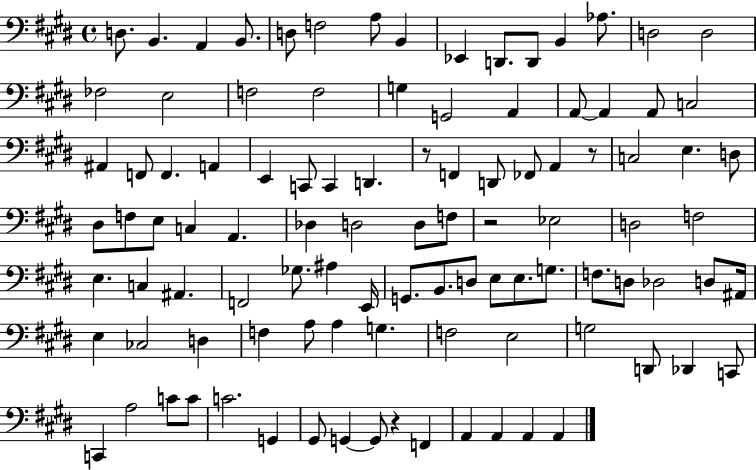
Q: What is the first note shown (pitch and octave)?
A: D3